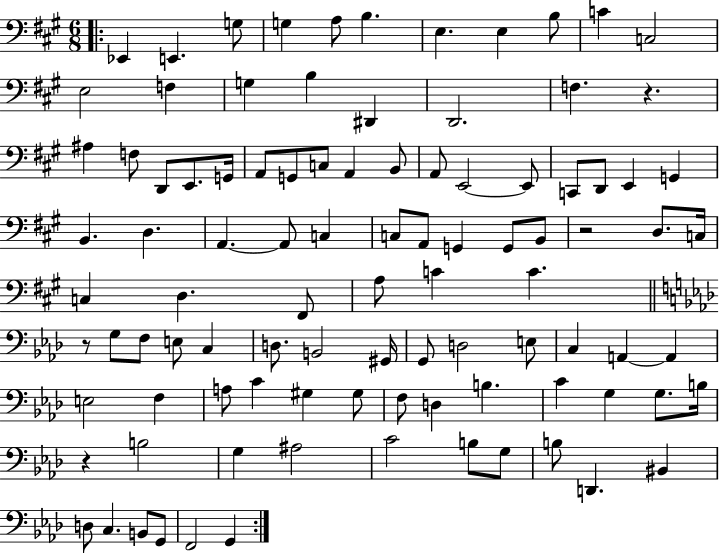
Eb2/q E2/q. G3/e G3/q A3/e B3/q. E3/q. E3/q B3/e C4/q C3/h E3/h F3/q G3/q B3/q D#2/q D2/h. F3/q. R/q. A#3/q F3/e D2/e E2/e. G2/s A2/e G2/e C3/e A2/q B2/e A2/e E2/h E2/e C2/e D2/e E2/q G2/q B2/q. D3/q. A2/q. A2/e C3/q C3/e A2/e G2/q G2/e B2/e R/h D3/e. C3/s C3/q D3/q. F#2/e A3/e C4/q C4/q. R/e G3/e F3/e E3/e C3/q D3/e. B2/h G#2/s G2/e D3/h E3/e C3/q A2/q A2/q E3/h F3/q A3/e C4/q G#3/q G#3/e F3/e D3/q B3/q. C4/q G3/q G3/e. B3/s R/q B3/h G3/q A#3/h C4/h B3/e G3/e B3/e D2/q. B#2/q D3/e C3/q. B2/e G2/e F2/h G2/q